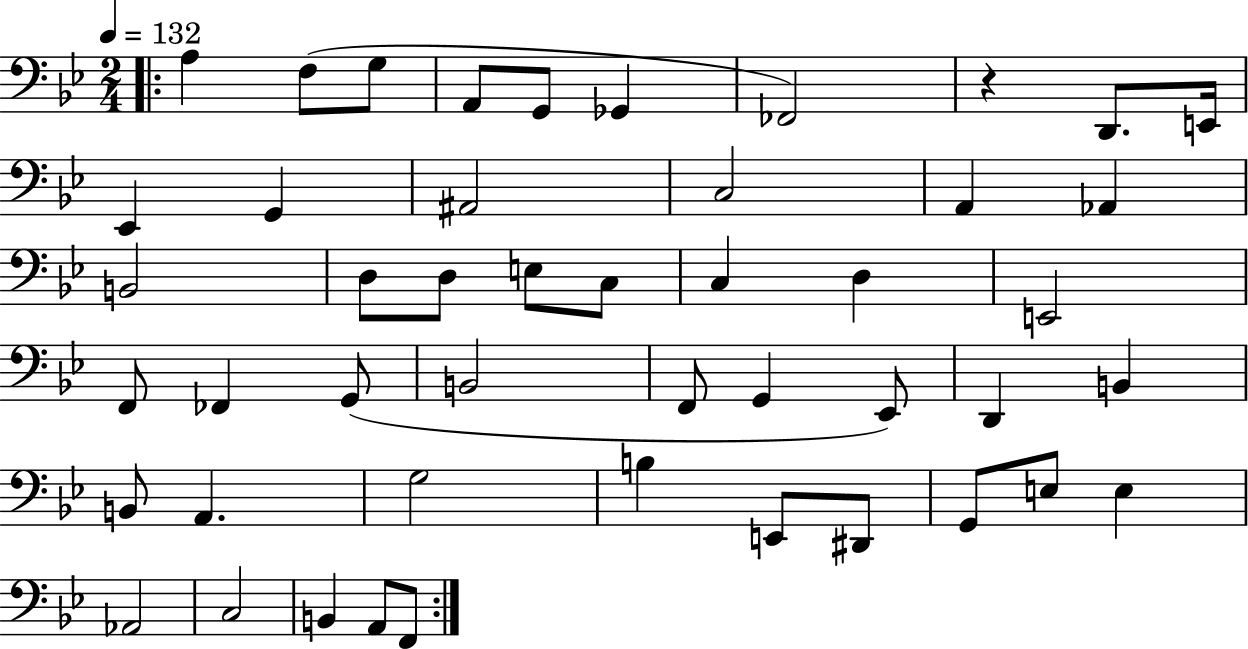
A3/q F3/e G3/e A2/e G2/e Gb2/q Fb2/h R/q D2/e. E2/s Eb2/q G2/q A#2/h C3/h A2/q Ab2/q B2/h D3/e D3/e E3/e C3/e C3/q D3/q E2/h F2/e Fb2/q G2/e B2/h F2/e G2/q Eb2/e D2/q B2/q B2/e A2/q. G3/h B3/q E2/e D#2/e G2/e E3/e E3/q Ab2/h C3/h B2/q A2/e F2/e